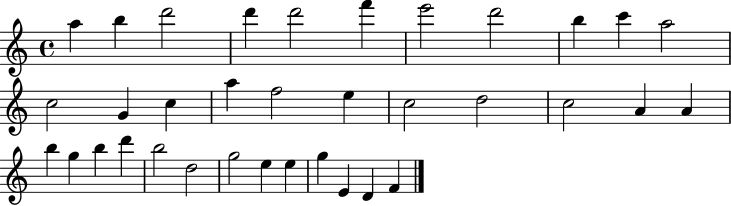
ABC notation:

X:1
T:
M:C
L:1/8
K:C
a2 b2 d'4 | d'2 d'4 f'2 | e'4 d'4 | b2 c'2 a4 |
c4 G2 c2 | a2 f4 e2 | c4 d4 | c4 A2 A2 |
b2 g2 b2 d'2 | b4 d4 | g4 e2 e2 | g2 E2 D2 F2 |]